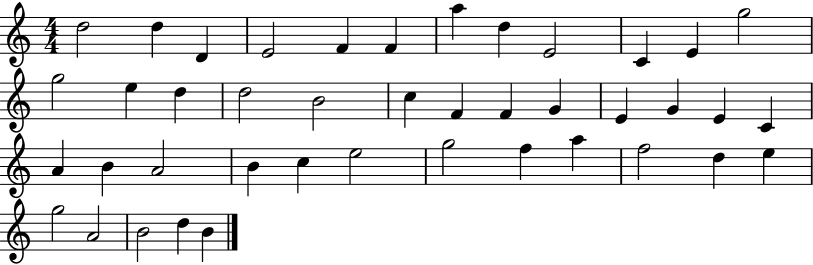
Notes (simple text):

D5/h D5/q D4/q E4/h F4/q F4/q A5/q D5/q E4/h C4/q E4/q G5/h G5/h E5/q D5/q D5/h B4/h C5/q F4/q F4/q G4/q E4/q G4/q E4/q C4/q A4/q B4/q A4/h B4/q C5/q E5/h G5/h F5/q A5/q F5/h D5/q E5/q G5/h A4/h B4/h D5/q B4/q